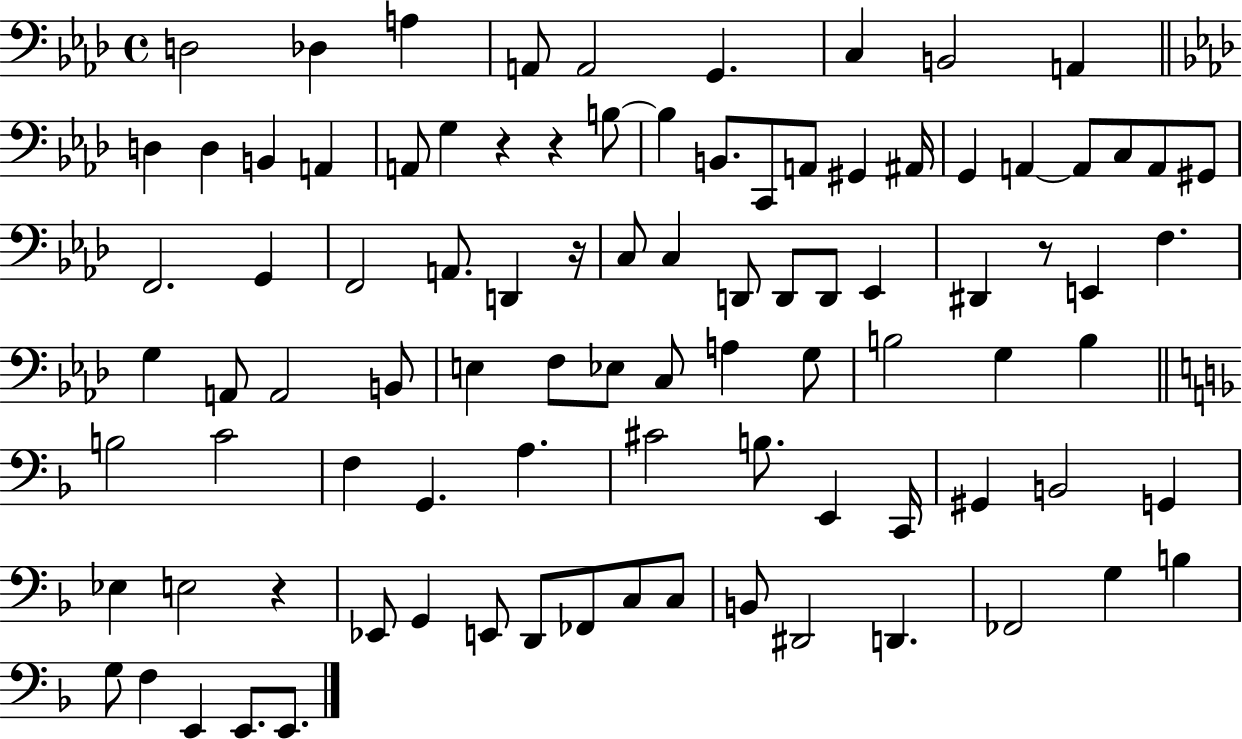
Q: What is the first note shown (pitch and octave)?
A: D3